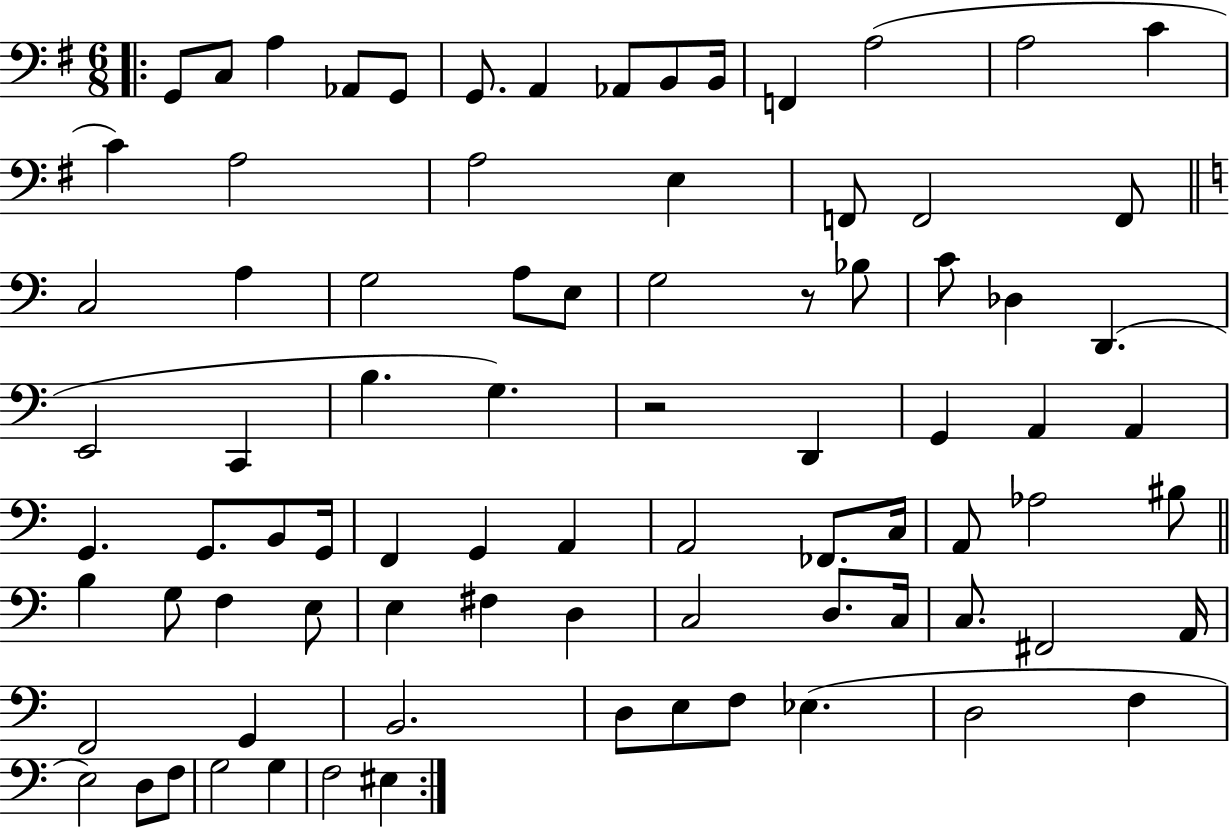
{
  \clef bass
  \numericTimeSignature
  \time 6/8
  \key g \major
  \repeat volta 2 { \bar ".|:" g,8 c8 a4 aes,8 g,8 | g,8. a,4 aes,8 b,8 b,16 | f,4 a2( | a2 c'4 | \break c'4) a2 | a2 e4 | f,8 f,2 f,8 | \bar "||" \break \key a \minor c2 a4 | g2 a8 e8 | g2 r8 bes8 | c'8 des4 d,4.( | \break e,2 c,4 | b4. g4.) | r2 d,4 | g,4 a,4 a,4 | \break g,4. g,8. b,8 g,16 | f,4 g,4 a,4 | a,2 fes,8. c16 | a,8 aes2 bis8 | \break \bar "||" \break \key c \major b4 g8 f4 e8 | e4 fis4 d4 | c2 d8. c16 | c8. fis,2 a,16 | \break f,2 g,4 | b,2. | d8 e8 f8 ees4.( | d2 f4 | \break e2) d8 f8 | g2 g4 | f2 eis4 | }
}